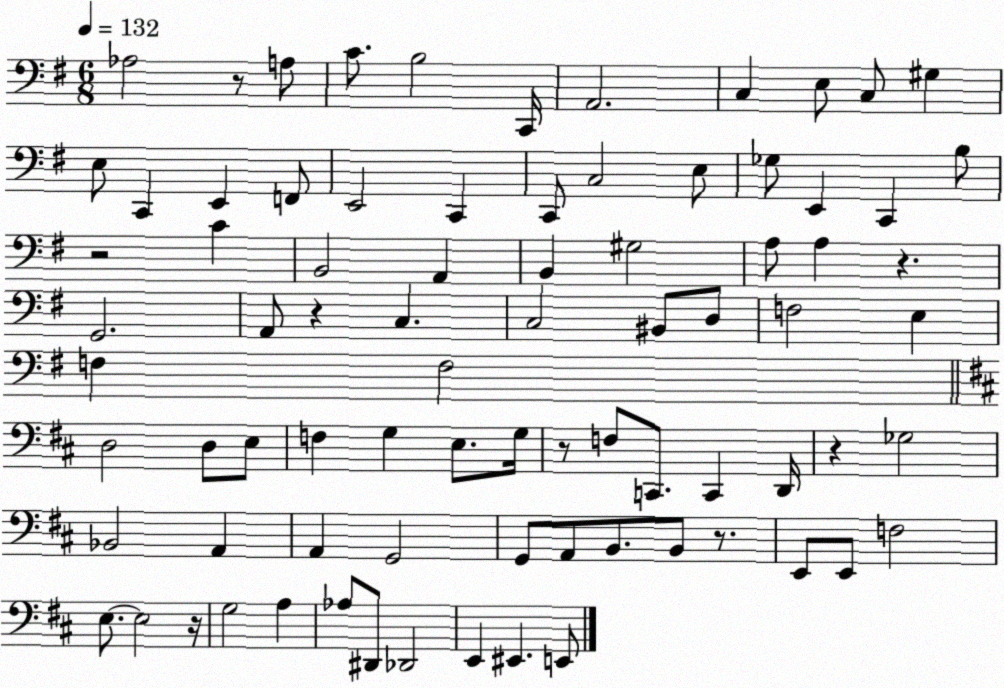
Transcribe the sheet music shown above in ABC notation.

X:1
T:
M:6/8
L:1/8
Q:1/4=132
K:G clef=bass
_A,4 z =A, | C3/2 B,4 C,,/2 | A,,6 | C,2 E, C, ^G,2 |
E, C,,2 E,,2 =F,, | E,,4 C,,2 | C,, C,4 E, | _G, E,,2 C,,2 B, |
z4 C2 | B,,4 A,,2 | B,,2 ^G,4 | A, A,2 z3 |
G,,6 | A,, z2 C,3 | C,4 ^B,, D, | =F,4 E,2 |
=F,2 =F,4 ||
K:Bm clef=bass
D,4 D, E, | =F,2 G,2 E,3/2 G,/2 | z =F, =C,,3/2 =C,,2 D,,/2 | z2 _G,4 |
_B,,4 A,,2 | A,,2 G,,4 | G,, A,, B,,3/2 B,, z3/2 | E,, E,, =F,4 |
E,3/2- E,4 z/2 | G,4 A,2 | _A, ^D,, _D,,4 | E,,2 ^E,,3 =E,, |]